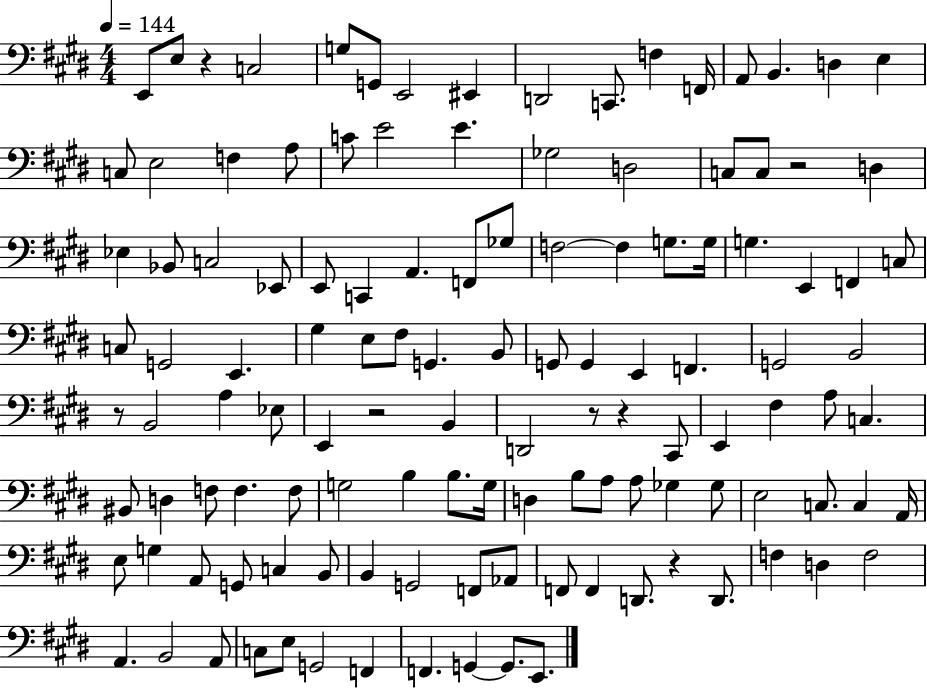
{
  \clef bass
  \numericTimeSignature
  \time 4/4
  \key e \major
  \tempo 4 = 144
  e,8 e8 r4 c2 | g8 g,8 e,2 eis,4 | d,2 c,8. f4 f,16 | a,8 b,4. d4 e4 | \break c8 e2 f4 a8 | c'8 e'2 e'4. | ges2 d2 | c8 c8 r2 d4 | \break ees4 bes,8 c2 ees,8 | e,8 c,4 a,4. f,8 ges8 | f2~ f4 g8. g16 | g4. e,4 f,4 c8 | \break c8 g,2 e,4. | gis4 e8 fis8 g,4. b,8 | g,8 g,4 e,4 f,4. | g,2 b,2 | \break r8 b,2 a4 ees8 | e,4 r2 b,4 | d,2 r8 r4 cis,8 | e,4 fis4 a8 c4. | \break bis,8 d4 f8 f4. f8 | g2 b4 b8. g16 | d4 b8 a8 a8 ges4 ges8 | e2 c8. c4 a,16 | \break e8 g4 a,8 g,8 c4 b,8 | b,4 g,2 f,8 aes,8 | f,8 f,4 d,8. r4 d,8. | f4 d4 f2 | \break a,4. b,2 a,8 | c8 e8 g,2 f,4 | f,4. g,4~ g,8. e,8. | \bar "|."
}